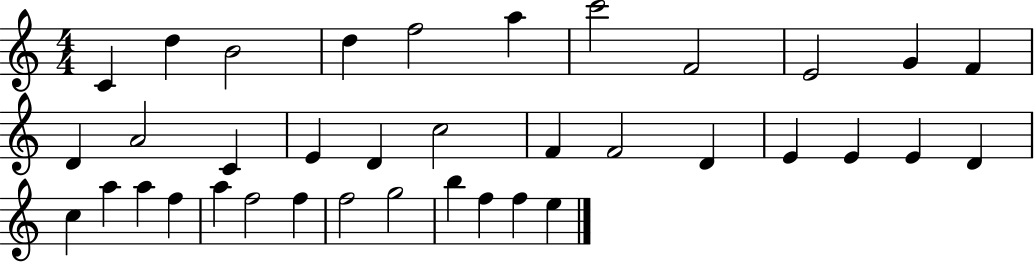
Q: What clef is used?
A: treble